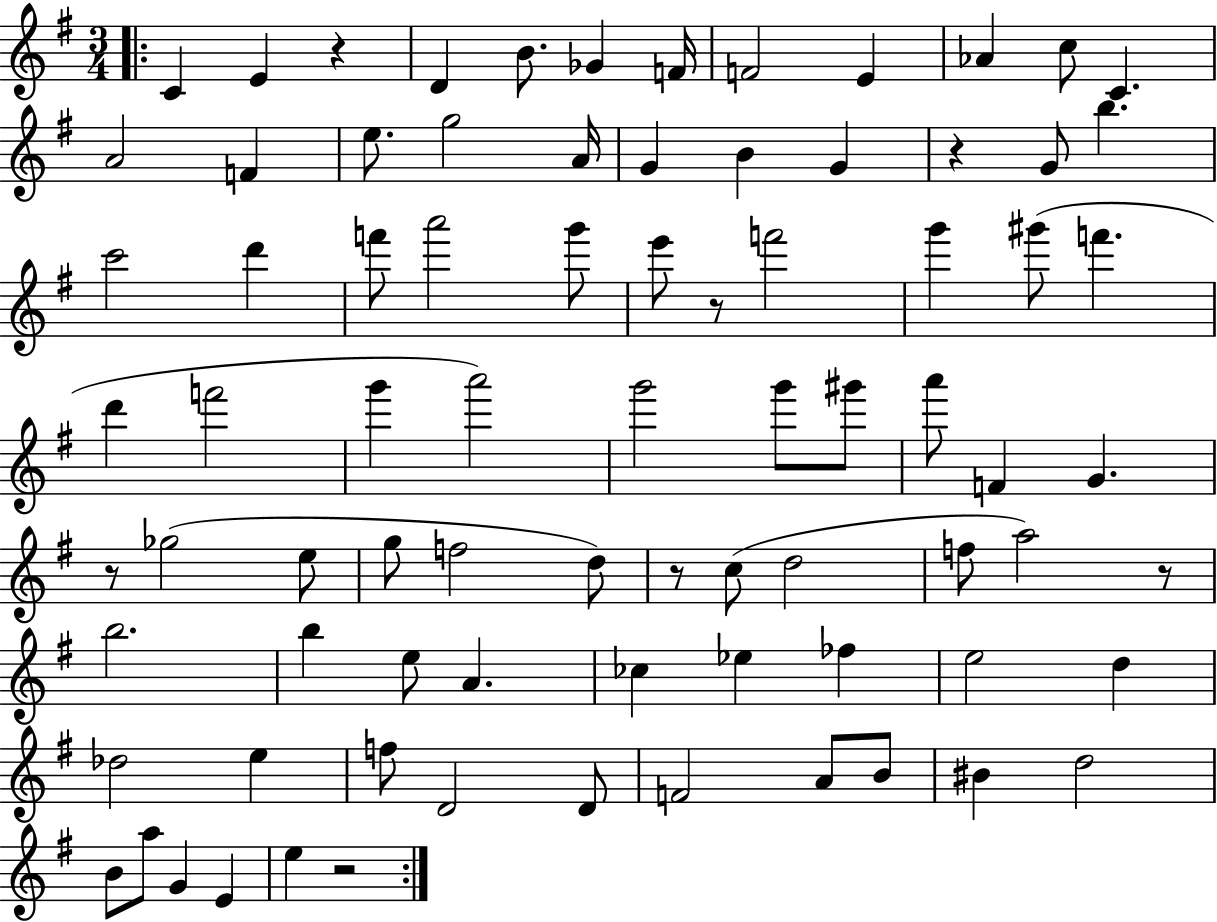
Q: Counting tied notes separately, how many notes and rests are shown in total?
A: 81